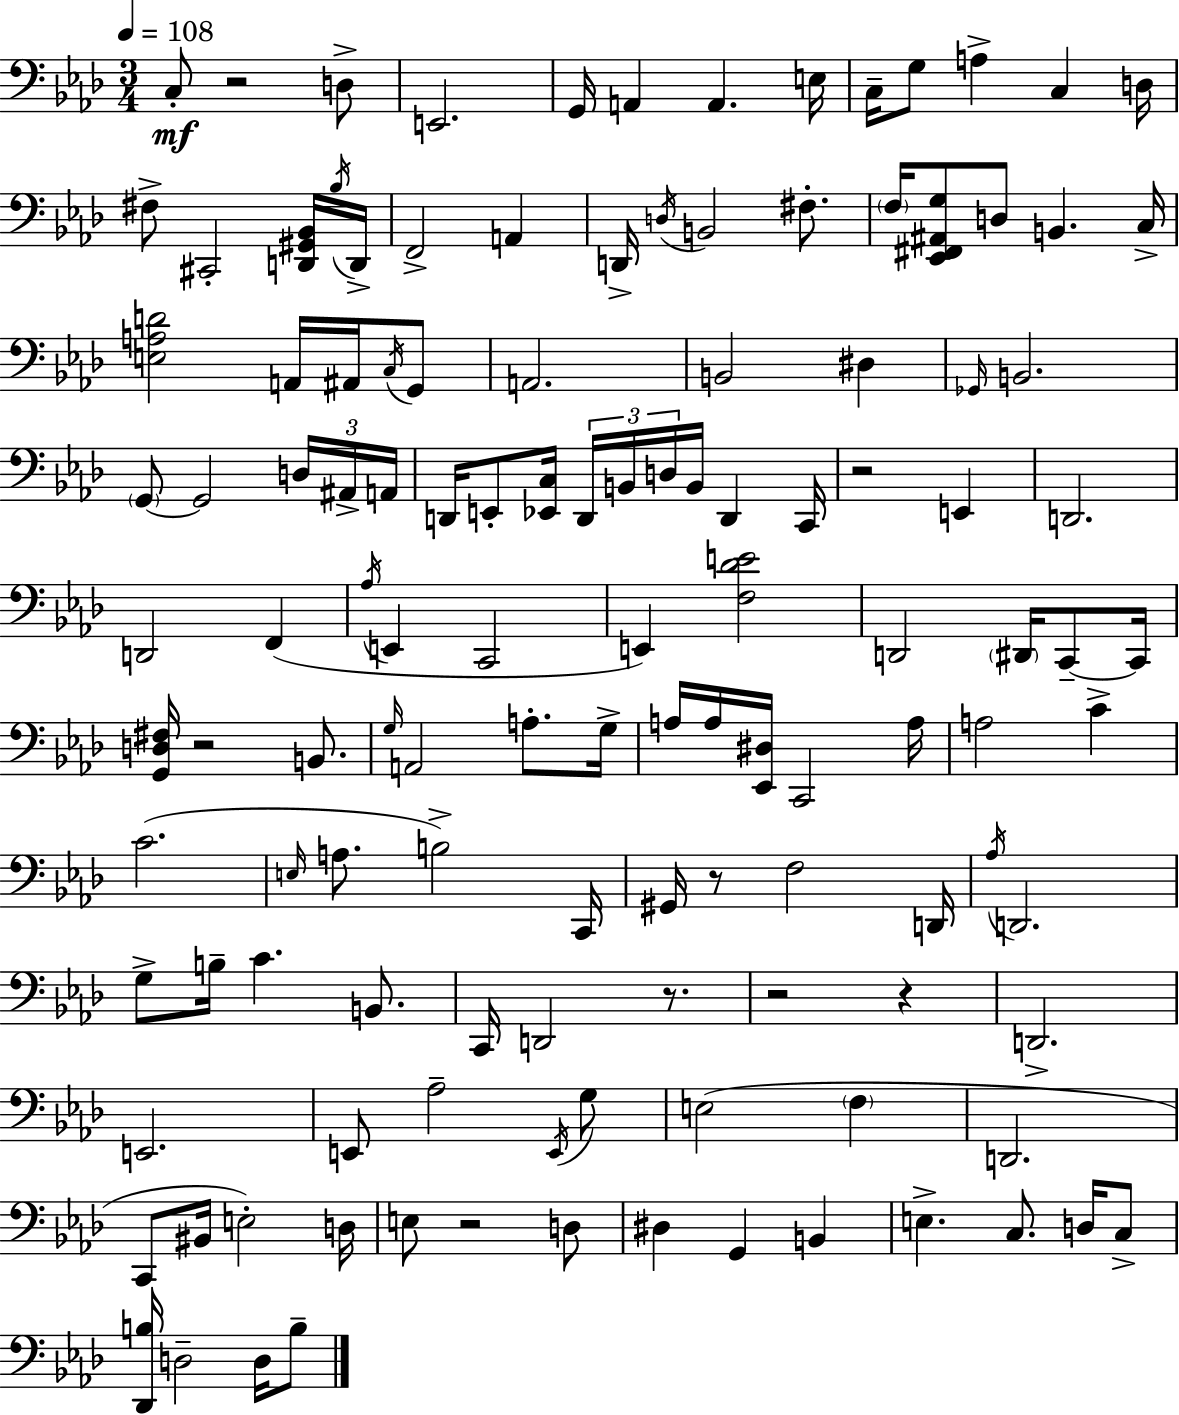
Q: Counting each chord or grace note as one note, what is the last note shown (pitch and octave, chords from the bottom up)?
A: B3